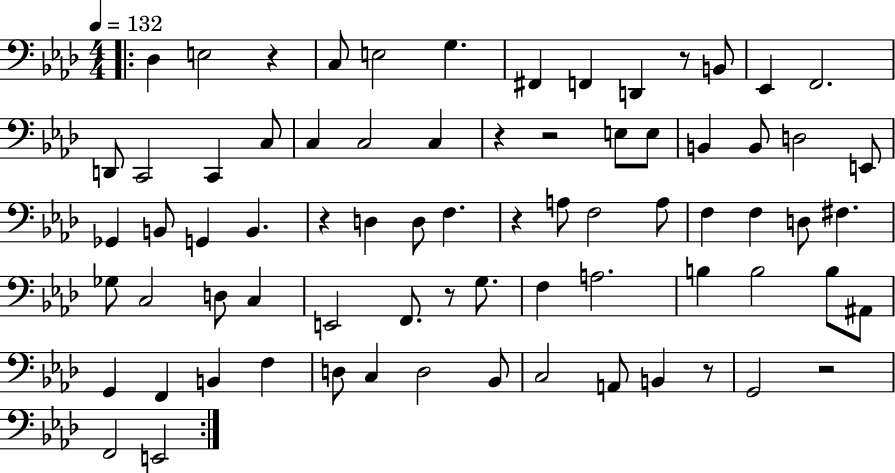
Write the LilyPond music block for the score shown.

{
  \clef bass
  \numericTimeSignature
  \time 4/4
  \key aes \major
  \tempo 4 = 132
  \repeat volta 2 { \bar ".|:" des4 e2 r4 | c8 e2 g4. | fis,4 f,4 d,4 r8 b,8 | ees,4 f,2. | \break d,8 c,2 c,4 c8 | c4 c2 c4 | r4 r2 e8 e8 | b,4 b,8 d2 e,8 | \break ges,4 b,8 g,4 b,4. | r4 d4 d8 f4. | r4 a8 f2 a8 | f4 f4 d8 fis4. | \break ges8 c2 d8 c4 | e,2 f,8. r8 g8. | f4 a2. | b4 b2 b8 ais,8 | \break g,4 f,4 b,4 f4 | d8 c4 d2 bes,8 | c2 a,8 b,4 r8 | g,2 r2 | \break f,2 e,2 | }
}